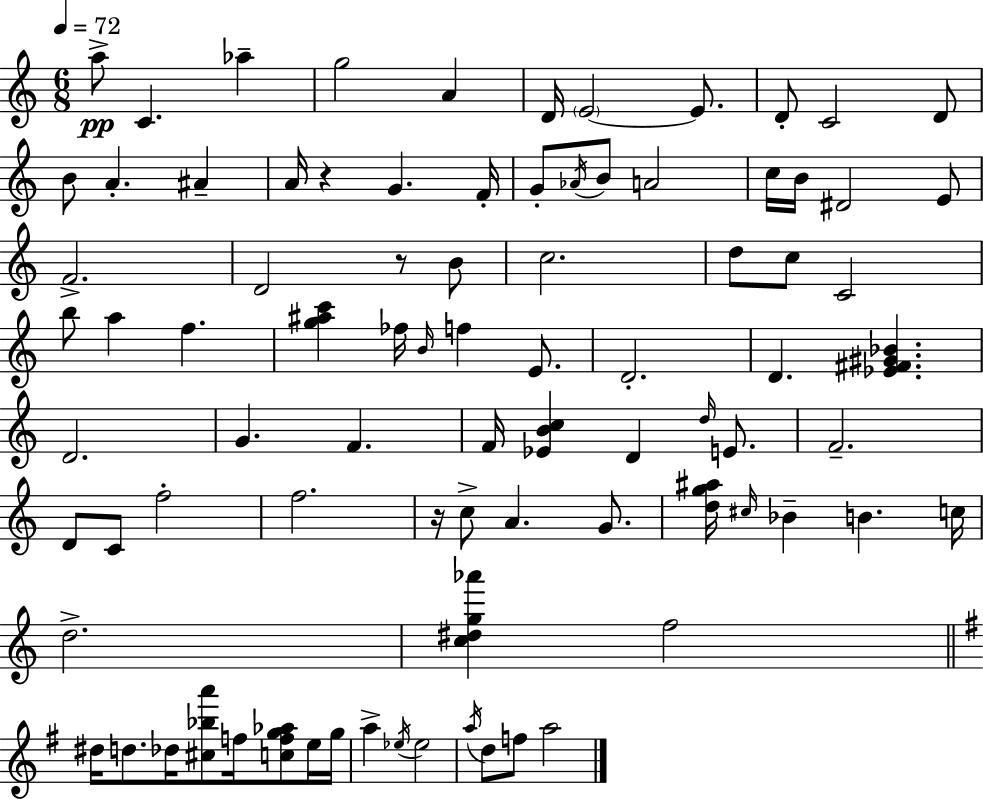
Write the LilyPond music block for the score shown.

{
  \clef treble
  \numericTimeSignature
  \time 6/8
  \key c \major
  \tempo 4 = 72
  a''8->\pp c'4. aes''4-- | g''2 a'4 | d'16 \parenthesize e'2~ e'8. | d'8-. c'2 d'8 | \break b'8 a'4.-. ais'4-- | a'16 r4 g'4. f'16-. | g'8-. \acciaccatura { aes'16 } b'8 a'2 | c''16 b'16 dis'2 e'8 | \break f'2.-> | d'2 r8 b'8 | c''2. | d''8 c''8 c'2 | \break b''8 a''4 f''4. | <g'' ais'' c'''>4 fes''16 \grace { b'16 } f''4 e'8. | d'2.-. | d'4. <ees' fis' gis' bes'>4. | \break d'2. | g'4. f'4. | f'16 <ees' b' c''>4 d'4 \grace { d''16 } e'8. | f'2.-- | \break d'8 c'8 f''2-. | f''2. | r16 c''8-> a'4. g'8. | <d'' g'' ais''>16 \grace { cis''16 } bes'4-- b'4. c''16 | \break d''2.-> | <c'' dis'' g'' aes'''>4 f''2 | \bar "||" \break \key g \major dis''16 d''8. des''16 <cis'' bes'' a'''>8 f''16 <c'' f'' g'' aes''>8 e''16 g''16 | a''4-> \acciaccatura { ees''16 } ees''2 | \acciaccatura { a''16 } d''8 f''8 a''2 | \bar "|."
}